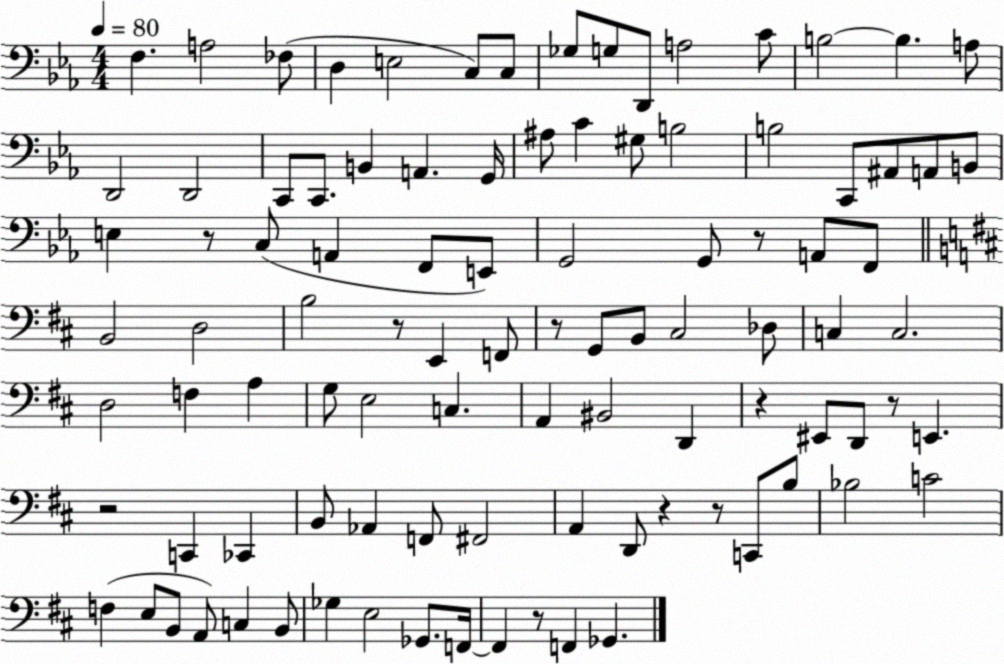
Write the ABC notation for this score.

X:1
T:
M:4/4
L:1/8
Q:1/4=80
K:Eb clef=bass
F,3 =A,4 (_F, | D,2 =E,4 C,) C, | _G, =G, D,, =A,4 C | =B,4- =B,3 =A, |
D,,4 D,,4 | C,, C,,3/2 =B,,2 =A,,3 G,,/2 | ^A, C2 ^G, =B,4 | =B,4 C,, ^A,, =A,, =B,, |
=E,2 z (C, =A,,2 F,, =E,,) | G,,4 G,, z =A,, F,, ||
K:Bm clef=bass
B,,4 D,4 | B,4 z E,,2 =F,, | z G,, B,, C,4 _D, | =C,2 =C,6 |
D,4 =F,2 A,2 | G, E,4 =C,3 | A,,2 ^B,,4 D,,2 | z2 ^E,, D,, z =E,,3 |
z4 =C,,2 _C,,2 | B,, _A,,2 =F,, ^F,,4 | A,,2 D,, z2 z =C,, B, | _B,4 =C4 |
(=F,2 E, B,, A,,) =C,2 B,, | _G,2 E,4 _G,,3/2 =F,,/2- | =F,,2 z =F,,2 _G,,3 |]